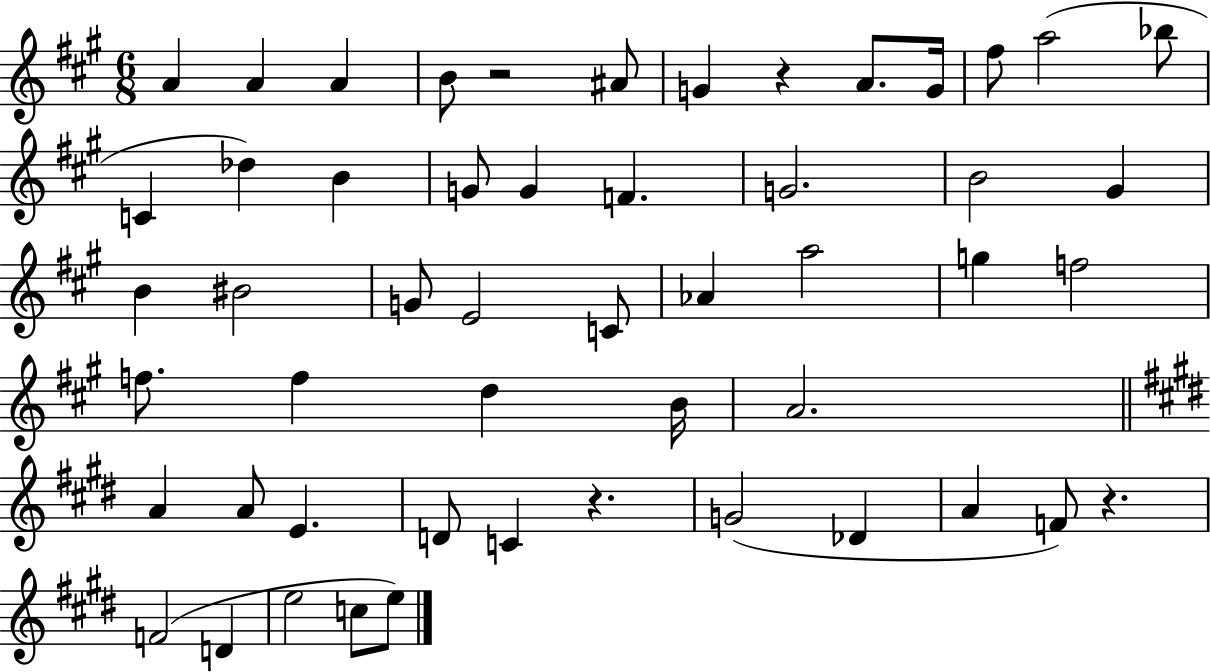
A4/q A4/q A4/q B4/e R/h A#4/e G4/q R/q A4/e. G4/s F#5/e A5/h Bb5/e C4/q Db5/q B4/q G4/e G4/q F4/q. G4/h. B4/h G#4/q B4/q B#4/h G4/e E4/h C4/e Ab4/q A5/h G5/q F5/h F5/e. F5/q D5/q B4/s A4/h. A4/q A4/e E4/q. D4/e C4/q R/q. G4/h Db4/q A4/q F4/e R/q. F4/h D4/q E5/h C5/e E5/e